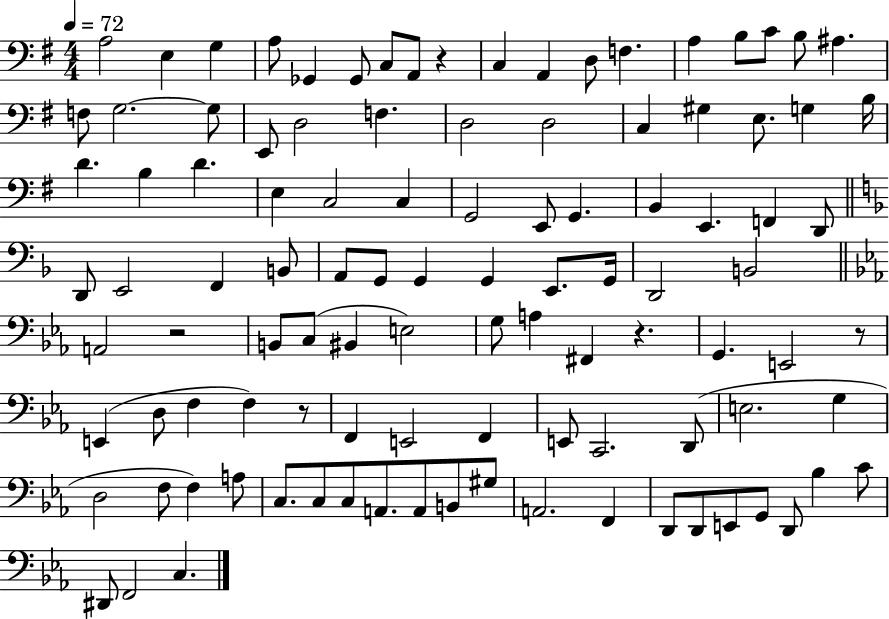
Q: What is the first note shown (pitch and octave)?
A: A3